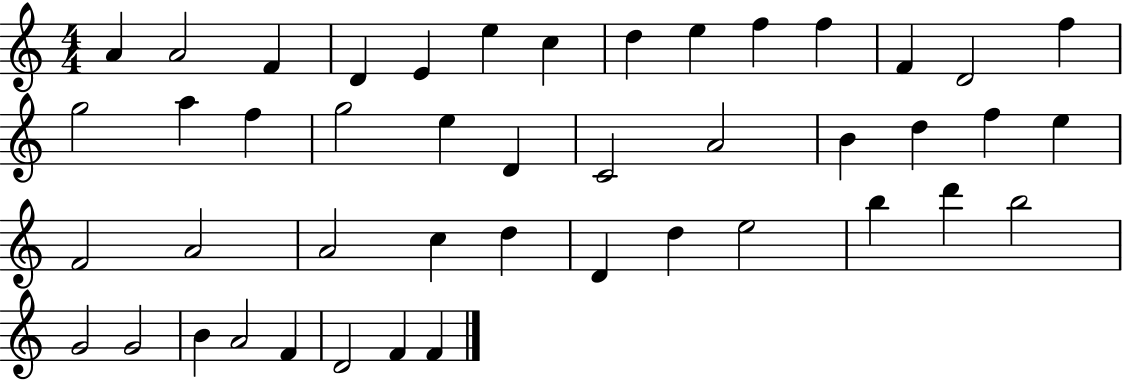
A4/q A4/h F4/q D4/q E4/q E5/q C5/q D5/q E5/q F5/q F5/q F4/q D4/h F5/q G5/h A5/q F5/q G5/h E5/q D4/q C4/h A4/h B4/q D5/q F5/q E5/q F4/h A4/h A4/h C5/q D5/q D4/q D5/q E5/h B5/q D6/q B5/h G4/h G4/h B4/q A4/h F4/q D4/h F4/q F4/q